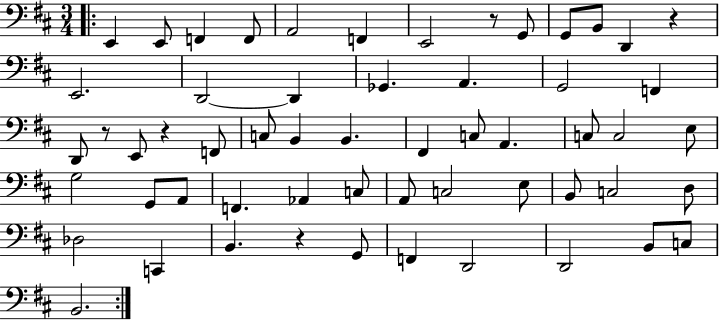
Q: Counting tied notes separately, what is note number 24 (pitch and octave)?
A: B2